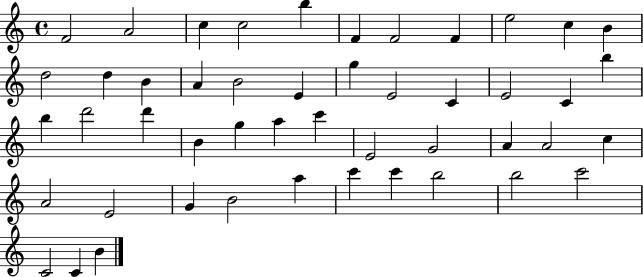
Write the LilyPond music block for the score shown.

{
  \clef treble
  \time 4/4
  \defaultTimeSignature
  \key c \major
  f'2 a'2 | c''4 c''2 b''4 | f'4 f'2 f'4 | e''2 c''4 b'4 | \break d''2 d''4 b'4 | a'4 b'2 e'4 | g''4 e'2 c'4 | e'2 c'4 b''4 | \break b''4 d'''2 d'''4 | b'4 g''4 a''4 c'''4 | e'2 g'2 | a'4 a'2 c''4 | \break a'2 e'2 | g'4 b'2 a''4 | c'''4 c'''4 b''2 | b''2 c'''2 | \break c'2 c'4 b'4 | \bar "|."
}